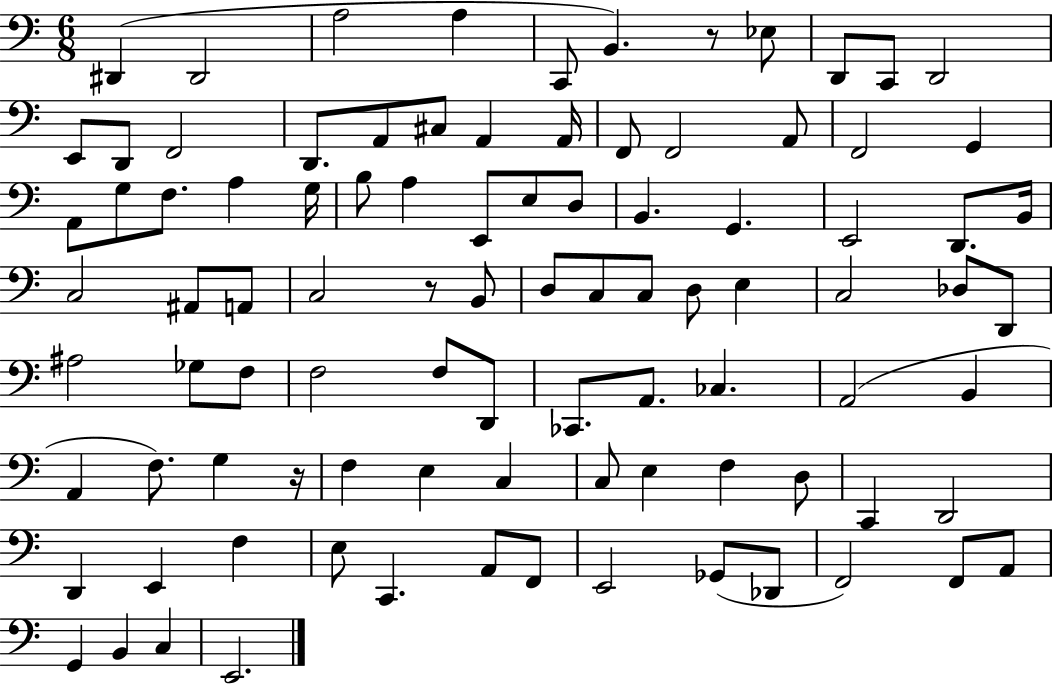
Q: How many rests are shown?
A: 3